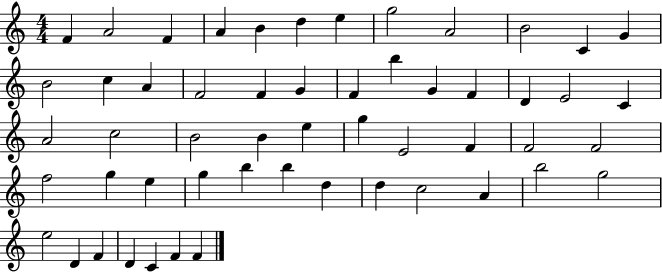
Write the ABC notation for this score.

X:1
T:
M:4/4
L:1/8
K:C
F2 A4 F2 | A2 B2 d2 e2 | g4 A4 | B4 C2 G2 |
B4 c2 A2 | F4 F2 G2 | F2 b2 G2 F2 | D2 E4 C2 |
A4 c4 | B4 B2 e2 | g2 E4 F2 | F4 F4 |
f4 g2 e2 | g2 b2 b2 d2 | d2 c4 A2 | b4 g4 |
e4 D2 F2 | D2 C2 F2 F2 |]